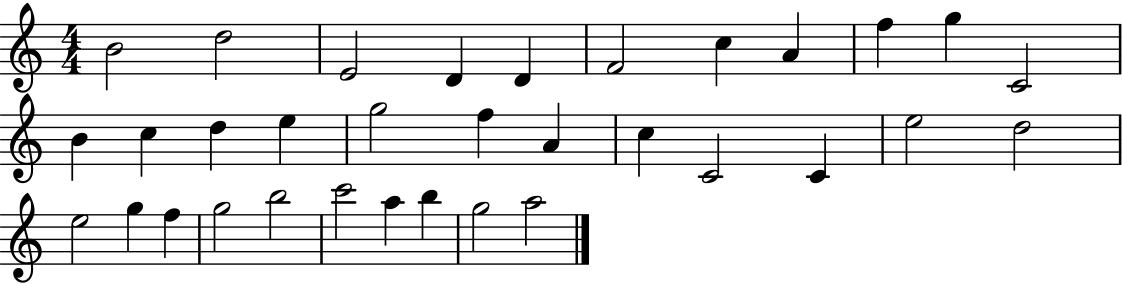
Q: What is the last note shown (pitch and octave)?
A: A5